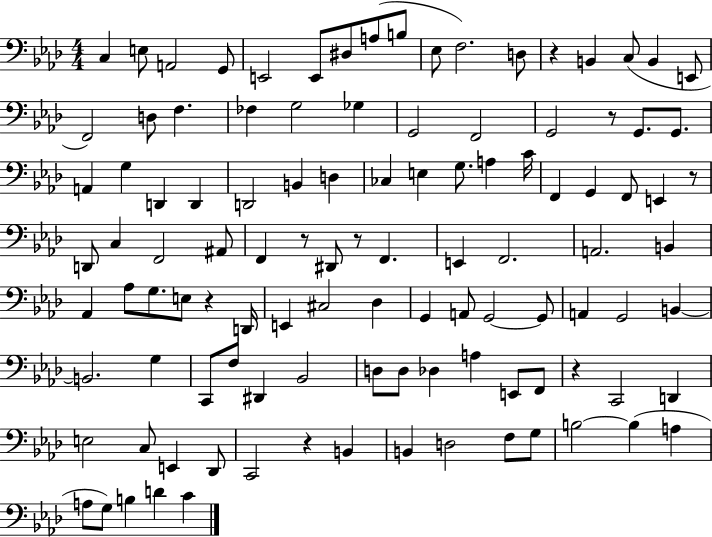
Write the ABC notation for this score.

X:1
T:
M:4/4
L:1/8
K:Ab clef=bass
C,2 =E, =A,,4 G,, | =E,,4 =E,, ^D, (=A, =B, | E, F,6) =D, | z2 =B,,2 (C, =B,,2 =E,, |
F,,4) =D, F,3 | _F,2 G,4 _G,2 | G,,4 F,,4 | G,,4 z G,,3/2 G,,3/2 |
=A,,2 G,2 =D,,2 =D,,2 | =D,,4 =B,,2 =D,2 | _C,2 =E,2 G,3/2 =A,2 =C/2 | F,,2 G,,2 F,, =E,,2 z |
=D,, C,2 F,,4 ^A,, | F,,2 z ^D,, z F,,3 | =E,,2 F,,6 | =A,,6 =B,,2 |
A,,2 A, G,3/2 =E, z2 =D,,/2 | =E,,2 ^C,4 D,2 | G,,2 =A,, G,,4- G,, | =A,,2 G,,4 =B,,2- |
=B,,6 G,2 | C,, F, ^D,,2 B,,4 | =D, =D, _D,2 =A,2 =E,, F,, | z2 C,,4 =D,,2 |
=E,4 C, =E,,2 D,, | C,,4 z2 =B,,2 | =B,,2 =D,4 F, G, | =B,4- (=B,2 =A,2 |
=A, G,) =B,2 =D2 C2 |]